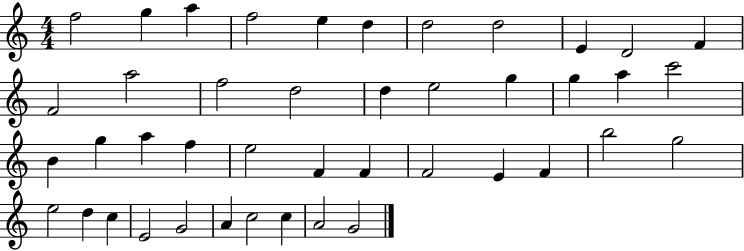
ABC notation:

X:1
T:
M:4/4
L:1/8
K:C
f4 g2 a2 | f4 e2 d2 | d4 d4 | E2 D4 F2 |
F4 a4 | f4 d4 | d2 e4 g2 | g2 a2 c'4 |
B2 g2 a2 f2 | e4 F2 F2 | F4 E2 F2 | b4 g4 |
e4 d2 c2 | E4 G4 | A2 c4 c2 | A4 G4 |]